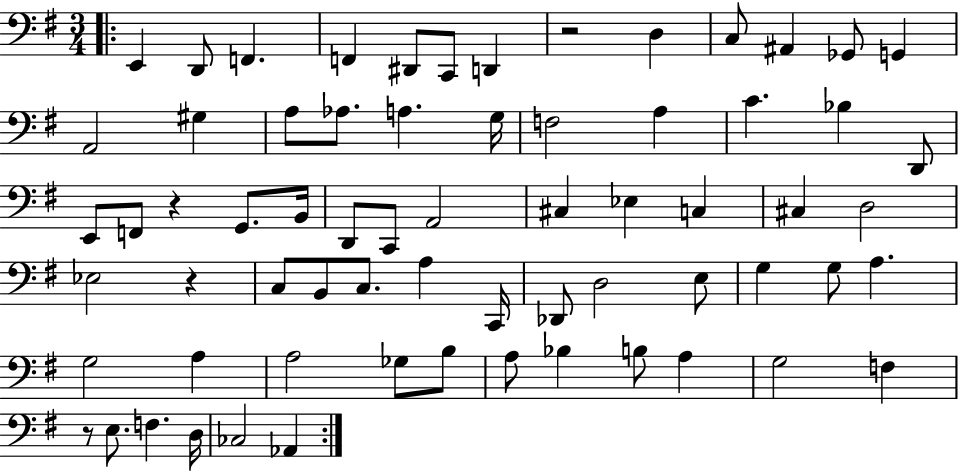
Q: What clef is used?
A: bass